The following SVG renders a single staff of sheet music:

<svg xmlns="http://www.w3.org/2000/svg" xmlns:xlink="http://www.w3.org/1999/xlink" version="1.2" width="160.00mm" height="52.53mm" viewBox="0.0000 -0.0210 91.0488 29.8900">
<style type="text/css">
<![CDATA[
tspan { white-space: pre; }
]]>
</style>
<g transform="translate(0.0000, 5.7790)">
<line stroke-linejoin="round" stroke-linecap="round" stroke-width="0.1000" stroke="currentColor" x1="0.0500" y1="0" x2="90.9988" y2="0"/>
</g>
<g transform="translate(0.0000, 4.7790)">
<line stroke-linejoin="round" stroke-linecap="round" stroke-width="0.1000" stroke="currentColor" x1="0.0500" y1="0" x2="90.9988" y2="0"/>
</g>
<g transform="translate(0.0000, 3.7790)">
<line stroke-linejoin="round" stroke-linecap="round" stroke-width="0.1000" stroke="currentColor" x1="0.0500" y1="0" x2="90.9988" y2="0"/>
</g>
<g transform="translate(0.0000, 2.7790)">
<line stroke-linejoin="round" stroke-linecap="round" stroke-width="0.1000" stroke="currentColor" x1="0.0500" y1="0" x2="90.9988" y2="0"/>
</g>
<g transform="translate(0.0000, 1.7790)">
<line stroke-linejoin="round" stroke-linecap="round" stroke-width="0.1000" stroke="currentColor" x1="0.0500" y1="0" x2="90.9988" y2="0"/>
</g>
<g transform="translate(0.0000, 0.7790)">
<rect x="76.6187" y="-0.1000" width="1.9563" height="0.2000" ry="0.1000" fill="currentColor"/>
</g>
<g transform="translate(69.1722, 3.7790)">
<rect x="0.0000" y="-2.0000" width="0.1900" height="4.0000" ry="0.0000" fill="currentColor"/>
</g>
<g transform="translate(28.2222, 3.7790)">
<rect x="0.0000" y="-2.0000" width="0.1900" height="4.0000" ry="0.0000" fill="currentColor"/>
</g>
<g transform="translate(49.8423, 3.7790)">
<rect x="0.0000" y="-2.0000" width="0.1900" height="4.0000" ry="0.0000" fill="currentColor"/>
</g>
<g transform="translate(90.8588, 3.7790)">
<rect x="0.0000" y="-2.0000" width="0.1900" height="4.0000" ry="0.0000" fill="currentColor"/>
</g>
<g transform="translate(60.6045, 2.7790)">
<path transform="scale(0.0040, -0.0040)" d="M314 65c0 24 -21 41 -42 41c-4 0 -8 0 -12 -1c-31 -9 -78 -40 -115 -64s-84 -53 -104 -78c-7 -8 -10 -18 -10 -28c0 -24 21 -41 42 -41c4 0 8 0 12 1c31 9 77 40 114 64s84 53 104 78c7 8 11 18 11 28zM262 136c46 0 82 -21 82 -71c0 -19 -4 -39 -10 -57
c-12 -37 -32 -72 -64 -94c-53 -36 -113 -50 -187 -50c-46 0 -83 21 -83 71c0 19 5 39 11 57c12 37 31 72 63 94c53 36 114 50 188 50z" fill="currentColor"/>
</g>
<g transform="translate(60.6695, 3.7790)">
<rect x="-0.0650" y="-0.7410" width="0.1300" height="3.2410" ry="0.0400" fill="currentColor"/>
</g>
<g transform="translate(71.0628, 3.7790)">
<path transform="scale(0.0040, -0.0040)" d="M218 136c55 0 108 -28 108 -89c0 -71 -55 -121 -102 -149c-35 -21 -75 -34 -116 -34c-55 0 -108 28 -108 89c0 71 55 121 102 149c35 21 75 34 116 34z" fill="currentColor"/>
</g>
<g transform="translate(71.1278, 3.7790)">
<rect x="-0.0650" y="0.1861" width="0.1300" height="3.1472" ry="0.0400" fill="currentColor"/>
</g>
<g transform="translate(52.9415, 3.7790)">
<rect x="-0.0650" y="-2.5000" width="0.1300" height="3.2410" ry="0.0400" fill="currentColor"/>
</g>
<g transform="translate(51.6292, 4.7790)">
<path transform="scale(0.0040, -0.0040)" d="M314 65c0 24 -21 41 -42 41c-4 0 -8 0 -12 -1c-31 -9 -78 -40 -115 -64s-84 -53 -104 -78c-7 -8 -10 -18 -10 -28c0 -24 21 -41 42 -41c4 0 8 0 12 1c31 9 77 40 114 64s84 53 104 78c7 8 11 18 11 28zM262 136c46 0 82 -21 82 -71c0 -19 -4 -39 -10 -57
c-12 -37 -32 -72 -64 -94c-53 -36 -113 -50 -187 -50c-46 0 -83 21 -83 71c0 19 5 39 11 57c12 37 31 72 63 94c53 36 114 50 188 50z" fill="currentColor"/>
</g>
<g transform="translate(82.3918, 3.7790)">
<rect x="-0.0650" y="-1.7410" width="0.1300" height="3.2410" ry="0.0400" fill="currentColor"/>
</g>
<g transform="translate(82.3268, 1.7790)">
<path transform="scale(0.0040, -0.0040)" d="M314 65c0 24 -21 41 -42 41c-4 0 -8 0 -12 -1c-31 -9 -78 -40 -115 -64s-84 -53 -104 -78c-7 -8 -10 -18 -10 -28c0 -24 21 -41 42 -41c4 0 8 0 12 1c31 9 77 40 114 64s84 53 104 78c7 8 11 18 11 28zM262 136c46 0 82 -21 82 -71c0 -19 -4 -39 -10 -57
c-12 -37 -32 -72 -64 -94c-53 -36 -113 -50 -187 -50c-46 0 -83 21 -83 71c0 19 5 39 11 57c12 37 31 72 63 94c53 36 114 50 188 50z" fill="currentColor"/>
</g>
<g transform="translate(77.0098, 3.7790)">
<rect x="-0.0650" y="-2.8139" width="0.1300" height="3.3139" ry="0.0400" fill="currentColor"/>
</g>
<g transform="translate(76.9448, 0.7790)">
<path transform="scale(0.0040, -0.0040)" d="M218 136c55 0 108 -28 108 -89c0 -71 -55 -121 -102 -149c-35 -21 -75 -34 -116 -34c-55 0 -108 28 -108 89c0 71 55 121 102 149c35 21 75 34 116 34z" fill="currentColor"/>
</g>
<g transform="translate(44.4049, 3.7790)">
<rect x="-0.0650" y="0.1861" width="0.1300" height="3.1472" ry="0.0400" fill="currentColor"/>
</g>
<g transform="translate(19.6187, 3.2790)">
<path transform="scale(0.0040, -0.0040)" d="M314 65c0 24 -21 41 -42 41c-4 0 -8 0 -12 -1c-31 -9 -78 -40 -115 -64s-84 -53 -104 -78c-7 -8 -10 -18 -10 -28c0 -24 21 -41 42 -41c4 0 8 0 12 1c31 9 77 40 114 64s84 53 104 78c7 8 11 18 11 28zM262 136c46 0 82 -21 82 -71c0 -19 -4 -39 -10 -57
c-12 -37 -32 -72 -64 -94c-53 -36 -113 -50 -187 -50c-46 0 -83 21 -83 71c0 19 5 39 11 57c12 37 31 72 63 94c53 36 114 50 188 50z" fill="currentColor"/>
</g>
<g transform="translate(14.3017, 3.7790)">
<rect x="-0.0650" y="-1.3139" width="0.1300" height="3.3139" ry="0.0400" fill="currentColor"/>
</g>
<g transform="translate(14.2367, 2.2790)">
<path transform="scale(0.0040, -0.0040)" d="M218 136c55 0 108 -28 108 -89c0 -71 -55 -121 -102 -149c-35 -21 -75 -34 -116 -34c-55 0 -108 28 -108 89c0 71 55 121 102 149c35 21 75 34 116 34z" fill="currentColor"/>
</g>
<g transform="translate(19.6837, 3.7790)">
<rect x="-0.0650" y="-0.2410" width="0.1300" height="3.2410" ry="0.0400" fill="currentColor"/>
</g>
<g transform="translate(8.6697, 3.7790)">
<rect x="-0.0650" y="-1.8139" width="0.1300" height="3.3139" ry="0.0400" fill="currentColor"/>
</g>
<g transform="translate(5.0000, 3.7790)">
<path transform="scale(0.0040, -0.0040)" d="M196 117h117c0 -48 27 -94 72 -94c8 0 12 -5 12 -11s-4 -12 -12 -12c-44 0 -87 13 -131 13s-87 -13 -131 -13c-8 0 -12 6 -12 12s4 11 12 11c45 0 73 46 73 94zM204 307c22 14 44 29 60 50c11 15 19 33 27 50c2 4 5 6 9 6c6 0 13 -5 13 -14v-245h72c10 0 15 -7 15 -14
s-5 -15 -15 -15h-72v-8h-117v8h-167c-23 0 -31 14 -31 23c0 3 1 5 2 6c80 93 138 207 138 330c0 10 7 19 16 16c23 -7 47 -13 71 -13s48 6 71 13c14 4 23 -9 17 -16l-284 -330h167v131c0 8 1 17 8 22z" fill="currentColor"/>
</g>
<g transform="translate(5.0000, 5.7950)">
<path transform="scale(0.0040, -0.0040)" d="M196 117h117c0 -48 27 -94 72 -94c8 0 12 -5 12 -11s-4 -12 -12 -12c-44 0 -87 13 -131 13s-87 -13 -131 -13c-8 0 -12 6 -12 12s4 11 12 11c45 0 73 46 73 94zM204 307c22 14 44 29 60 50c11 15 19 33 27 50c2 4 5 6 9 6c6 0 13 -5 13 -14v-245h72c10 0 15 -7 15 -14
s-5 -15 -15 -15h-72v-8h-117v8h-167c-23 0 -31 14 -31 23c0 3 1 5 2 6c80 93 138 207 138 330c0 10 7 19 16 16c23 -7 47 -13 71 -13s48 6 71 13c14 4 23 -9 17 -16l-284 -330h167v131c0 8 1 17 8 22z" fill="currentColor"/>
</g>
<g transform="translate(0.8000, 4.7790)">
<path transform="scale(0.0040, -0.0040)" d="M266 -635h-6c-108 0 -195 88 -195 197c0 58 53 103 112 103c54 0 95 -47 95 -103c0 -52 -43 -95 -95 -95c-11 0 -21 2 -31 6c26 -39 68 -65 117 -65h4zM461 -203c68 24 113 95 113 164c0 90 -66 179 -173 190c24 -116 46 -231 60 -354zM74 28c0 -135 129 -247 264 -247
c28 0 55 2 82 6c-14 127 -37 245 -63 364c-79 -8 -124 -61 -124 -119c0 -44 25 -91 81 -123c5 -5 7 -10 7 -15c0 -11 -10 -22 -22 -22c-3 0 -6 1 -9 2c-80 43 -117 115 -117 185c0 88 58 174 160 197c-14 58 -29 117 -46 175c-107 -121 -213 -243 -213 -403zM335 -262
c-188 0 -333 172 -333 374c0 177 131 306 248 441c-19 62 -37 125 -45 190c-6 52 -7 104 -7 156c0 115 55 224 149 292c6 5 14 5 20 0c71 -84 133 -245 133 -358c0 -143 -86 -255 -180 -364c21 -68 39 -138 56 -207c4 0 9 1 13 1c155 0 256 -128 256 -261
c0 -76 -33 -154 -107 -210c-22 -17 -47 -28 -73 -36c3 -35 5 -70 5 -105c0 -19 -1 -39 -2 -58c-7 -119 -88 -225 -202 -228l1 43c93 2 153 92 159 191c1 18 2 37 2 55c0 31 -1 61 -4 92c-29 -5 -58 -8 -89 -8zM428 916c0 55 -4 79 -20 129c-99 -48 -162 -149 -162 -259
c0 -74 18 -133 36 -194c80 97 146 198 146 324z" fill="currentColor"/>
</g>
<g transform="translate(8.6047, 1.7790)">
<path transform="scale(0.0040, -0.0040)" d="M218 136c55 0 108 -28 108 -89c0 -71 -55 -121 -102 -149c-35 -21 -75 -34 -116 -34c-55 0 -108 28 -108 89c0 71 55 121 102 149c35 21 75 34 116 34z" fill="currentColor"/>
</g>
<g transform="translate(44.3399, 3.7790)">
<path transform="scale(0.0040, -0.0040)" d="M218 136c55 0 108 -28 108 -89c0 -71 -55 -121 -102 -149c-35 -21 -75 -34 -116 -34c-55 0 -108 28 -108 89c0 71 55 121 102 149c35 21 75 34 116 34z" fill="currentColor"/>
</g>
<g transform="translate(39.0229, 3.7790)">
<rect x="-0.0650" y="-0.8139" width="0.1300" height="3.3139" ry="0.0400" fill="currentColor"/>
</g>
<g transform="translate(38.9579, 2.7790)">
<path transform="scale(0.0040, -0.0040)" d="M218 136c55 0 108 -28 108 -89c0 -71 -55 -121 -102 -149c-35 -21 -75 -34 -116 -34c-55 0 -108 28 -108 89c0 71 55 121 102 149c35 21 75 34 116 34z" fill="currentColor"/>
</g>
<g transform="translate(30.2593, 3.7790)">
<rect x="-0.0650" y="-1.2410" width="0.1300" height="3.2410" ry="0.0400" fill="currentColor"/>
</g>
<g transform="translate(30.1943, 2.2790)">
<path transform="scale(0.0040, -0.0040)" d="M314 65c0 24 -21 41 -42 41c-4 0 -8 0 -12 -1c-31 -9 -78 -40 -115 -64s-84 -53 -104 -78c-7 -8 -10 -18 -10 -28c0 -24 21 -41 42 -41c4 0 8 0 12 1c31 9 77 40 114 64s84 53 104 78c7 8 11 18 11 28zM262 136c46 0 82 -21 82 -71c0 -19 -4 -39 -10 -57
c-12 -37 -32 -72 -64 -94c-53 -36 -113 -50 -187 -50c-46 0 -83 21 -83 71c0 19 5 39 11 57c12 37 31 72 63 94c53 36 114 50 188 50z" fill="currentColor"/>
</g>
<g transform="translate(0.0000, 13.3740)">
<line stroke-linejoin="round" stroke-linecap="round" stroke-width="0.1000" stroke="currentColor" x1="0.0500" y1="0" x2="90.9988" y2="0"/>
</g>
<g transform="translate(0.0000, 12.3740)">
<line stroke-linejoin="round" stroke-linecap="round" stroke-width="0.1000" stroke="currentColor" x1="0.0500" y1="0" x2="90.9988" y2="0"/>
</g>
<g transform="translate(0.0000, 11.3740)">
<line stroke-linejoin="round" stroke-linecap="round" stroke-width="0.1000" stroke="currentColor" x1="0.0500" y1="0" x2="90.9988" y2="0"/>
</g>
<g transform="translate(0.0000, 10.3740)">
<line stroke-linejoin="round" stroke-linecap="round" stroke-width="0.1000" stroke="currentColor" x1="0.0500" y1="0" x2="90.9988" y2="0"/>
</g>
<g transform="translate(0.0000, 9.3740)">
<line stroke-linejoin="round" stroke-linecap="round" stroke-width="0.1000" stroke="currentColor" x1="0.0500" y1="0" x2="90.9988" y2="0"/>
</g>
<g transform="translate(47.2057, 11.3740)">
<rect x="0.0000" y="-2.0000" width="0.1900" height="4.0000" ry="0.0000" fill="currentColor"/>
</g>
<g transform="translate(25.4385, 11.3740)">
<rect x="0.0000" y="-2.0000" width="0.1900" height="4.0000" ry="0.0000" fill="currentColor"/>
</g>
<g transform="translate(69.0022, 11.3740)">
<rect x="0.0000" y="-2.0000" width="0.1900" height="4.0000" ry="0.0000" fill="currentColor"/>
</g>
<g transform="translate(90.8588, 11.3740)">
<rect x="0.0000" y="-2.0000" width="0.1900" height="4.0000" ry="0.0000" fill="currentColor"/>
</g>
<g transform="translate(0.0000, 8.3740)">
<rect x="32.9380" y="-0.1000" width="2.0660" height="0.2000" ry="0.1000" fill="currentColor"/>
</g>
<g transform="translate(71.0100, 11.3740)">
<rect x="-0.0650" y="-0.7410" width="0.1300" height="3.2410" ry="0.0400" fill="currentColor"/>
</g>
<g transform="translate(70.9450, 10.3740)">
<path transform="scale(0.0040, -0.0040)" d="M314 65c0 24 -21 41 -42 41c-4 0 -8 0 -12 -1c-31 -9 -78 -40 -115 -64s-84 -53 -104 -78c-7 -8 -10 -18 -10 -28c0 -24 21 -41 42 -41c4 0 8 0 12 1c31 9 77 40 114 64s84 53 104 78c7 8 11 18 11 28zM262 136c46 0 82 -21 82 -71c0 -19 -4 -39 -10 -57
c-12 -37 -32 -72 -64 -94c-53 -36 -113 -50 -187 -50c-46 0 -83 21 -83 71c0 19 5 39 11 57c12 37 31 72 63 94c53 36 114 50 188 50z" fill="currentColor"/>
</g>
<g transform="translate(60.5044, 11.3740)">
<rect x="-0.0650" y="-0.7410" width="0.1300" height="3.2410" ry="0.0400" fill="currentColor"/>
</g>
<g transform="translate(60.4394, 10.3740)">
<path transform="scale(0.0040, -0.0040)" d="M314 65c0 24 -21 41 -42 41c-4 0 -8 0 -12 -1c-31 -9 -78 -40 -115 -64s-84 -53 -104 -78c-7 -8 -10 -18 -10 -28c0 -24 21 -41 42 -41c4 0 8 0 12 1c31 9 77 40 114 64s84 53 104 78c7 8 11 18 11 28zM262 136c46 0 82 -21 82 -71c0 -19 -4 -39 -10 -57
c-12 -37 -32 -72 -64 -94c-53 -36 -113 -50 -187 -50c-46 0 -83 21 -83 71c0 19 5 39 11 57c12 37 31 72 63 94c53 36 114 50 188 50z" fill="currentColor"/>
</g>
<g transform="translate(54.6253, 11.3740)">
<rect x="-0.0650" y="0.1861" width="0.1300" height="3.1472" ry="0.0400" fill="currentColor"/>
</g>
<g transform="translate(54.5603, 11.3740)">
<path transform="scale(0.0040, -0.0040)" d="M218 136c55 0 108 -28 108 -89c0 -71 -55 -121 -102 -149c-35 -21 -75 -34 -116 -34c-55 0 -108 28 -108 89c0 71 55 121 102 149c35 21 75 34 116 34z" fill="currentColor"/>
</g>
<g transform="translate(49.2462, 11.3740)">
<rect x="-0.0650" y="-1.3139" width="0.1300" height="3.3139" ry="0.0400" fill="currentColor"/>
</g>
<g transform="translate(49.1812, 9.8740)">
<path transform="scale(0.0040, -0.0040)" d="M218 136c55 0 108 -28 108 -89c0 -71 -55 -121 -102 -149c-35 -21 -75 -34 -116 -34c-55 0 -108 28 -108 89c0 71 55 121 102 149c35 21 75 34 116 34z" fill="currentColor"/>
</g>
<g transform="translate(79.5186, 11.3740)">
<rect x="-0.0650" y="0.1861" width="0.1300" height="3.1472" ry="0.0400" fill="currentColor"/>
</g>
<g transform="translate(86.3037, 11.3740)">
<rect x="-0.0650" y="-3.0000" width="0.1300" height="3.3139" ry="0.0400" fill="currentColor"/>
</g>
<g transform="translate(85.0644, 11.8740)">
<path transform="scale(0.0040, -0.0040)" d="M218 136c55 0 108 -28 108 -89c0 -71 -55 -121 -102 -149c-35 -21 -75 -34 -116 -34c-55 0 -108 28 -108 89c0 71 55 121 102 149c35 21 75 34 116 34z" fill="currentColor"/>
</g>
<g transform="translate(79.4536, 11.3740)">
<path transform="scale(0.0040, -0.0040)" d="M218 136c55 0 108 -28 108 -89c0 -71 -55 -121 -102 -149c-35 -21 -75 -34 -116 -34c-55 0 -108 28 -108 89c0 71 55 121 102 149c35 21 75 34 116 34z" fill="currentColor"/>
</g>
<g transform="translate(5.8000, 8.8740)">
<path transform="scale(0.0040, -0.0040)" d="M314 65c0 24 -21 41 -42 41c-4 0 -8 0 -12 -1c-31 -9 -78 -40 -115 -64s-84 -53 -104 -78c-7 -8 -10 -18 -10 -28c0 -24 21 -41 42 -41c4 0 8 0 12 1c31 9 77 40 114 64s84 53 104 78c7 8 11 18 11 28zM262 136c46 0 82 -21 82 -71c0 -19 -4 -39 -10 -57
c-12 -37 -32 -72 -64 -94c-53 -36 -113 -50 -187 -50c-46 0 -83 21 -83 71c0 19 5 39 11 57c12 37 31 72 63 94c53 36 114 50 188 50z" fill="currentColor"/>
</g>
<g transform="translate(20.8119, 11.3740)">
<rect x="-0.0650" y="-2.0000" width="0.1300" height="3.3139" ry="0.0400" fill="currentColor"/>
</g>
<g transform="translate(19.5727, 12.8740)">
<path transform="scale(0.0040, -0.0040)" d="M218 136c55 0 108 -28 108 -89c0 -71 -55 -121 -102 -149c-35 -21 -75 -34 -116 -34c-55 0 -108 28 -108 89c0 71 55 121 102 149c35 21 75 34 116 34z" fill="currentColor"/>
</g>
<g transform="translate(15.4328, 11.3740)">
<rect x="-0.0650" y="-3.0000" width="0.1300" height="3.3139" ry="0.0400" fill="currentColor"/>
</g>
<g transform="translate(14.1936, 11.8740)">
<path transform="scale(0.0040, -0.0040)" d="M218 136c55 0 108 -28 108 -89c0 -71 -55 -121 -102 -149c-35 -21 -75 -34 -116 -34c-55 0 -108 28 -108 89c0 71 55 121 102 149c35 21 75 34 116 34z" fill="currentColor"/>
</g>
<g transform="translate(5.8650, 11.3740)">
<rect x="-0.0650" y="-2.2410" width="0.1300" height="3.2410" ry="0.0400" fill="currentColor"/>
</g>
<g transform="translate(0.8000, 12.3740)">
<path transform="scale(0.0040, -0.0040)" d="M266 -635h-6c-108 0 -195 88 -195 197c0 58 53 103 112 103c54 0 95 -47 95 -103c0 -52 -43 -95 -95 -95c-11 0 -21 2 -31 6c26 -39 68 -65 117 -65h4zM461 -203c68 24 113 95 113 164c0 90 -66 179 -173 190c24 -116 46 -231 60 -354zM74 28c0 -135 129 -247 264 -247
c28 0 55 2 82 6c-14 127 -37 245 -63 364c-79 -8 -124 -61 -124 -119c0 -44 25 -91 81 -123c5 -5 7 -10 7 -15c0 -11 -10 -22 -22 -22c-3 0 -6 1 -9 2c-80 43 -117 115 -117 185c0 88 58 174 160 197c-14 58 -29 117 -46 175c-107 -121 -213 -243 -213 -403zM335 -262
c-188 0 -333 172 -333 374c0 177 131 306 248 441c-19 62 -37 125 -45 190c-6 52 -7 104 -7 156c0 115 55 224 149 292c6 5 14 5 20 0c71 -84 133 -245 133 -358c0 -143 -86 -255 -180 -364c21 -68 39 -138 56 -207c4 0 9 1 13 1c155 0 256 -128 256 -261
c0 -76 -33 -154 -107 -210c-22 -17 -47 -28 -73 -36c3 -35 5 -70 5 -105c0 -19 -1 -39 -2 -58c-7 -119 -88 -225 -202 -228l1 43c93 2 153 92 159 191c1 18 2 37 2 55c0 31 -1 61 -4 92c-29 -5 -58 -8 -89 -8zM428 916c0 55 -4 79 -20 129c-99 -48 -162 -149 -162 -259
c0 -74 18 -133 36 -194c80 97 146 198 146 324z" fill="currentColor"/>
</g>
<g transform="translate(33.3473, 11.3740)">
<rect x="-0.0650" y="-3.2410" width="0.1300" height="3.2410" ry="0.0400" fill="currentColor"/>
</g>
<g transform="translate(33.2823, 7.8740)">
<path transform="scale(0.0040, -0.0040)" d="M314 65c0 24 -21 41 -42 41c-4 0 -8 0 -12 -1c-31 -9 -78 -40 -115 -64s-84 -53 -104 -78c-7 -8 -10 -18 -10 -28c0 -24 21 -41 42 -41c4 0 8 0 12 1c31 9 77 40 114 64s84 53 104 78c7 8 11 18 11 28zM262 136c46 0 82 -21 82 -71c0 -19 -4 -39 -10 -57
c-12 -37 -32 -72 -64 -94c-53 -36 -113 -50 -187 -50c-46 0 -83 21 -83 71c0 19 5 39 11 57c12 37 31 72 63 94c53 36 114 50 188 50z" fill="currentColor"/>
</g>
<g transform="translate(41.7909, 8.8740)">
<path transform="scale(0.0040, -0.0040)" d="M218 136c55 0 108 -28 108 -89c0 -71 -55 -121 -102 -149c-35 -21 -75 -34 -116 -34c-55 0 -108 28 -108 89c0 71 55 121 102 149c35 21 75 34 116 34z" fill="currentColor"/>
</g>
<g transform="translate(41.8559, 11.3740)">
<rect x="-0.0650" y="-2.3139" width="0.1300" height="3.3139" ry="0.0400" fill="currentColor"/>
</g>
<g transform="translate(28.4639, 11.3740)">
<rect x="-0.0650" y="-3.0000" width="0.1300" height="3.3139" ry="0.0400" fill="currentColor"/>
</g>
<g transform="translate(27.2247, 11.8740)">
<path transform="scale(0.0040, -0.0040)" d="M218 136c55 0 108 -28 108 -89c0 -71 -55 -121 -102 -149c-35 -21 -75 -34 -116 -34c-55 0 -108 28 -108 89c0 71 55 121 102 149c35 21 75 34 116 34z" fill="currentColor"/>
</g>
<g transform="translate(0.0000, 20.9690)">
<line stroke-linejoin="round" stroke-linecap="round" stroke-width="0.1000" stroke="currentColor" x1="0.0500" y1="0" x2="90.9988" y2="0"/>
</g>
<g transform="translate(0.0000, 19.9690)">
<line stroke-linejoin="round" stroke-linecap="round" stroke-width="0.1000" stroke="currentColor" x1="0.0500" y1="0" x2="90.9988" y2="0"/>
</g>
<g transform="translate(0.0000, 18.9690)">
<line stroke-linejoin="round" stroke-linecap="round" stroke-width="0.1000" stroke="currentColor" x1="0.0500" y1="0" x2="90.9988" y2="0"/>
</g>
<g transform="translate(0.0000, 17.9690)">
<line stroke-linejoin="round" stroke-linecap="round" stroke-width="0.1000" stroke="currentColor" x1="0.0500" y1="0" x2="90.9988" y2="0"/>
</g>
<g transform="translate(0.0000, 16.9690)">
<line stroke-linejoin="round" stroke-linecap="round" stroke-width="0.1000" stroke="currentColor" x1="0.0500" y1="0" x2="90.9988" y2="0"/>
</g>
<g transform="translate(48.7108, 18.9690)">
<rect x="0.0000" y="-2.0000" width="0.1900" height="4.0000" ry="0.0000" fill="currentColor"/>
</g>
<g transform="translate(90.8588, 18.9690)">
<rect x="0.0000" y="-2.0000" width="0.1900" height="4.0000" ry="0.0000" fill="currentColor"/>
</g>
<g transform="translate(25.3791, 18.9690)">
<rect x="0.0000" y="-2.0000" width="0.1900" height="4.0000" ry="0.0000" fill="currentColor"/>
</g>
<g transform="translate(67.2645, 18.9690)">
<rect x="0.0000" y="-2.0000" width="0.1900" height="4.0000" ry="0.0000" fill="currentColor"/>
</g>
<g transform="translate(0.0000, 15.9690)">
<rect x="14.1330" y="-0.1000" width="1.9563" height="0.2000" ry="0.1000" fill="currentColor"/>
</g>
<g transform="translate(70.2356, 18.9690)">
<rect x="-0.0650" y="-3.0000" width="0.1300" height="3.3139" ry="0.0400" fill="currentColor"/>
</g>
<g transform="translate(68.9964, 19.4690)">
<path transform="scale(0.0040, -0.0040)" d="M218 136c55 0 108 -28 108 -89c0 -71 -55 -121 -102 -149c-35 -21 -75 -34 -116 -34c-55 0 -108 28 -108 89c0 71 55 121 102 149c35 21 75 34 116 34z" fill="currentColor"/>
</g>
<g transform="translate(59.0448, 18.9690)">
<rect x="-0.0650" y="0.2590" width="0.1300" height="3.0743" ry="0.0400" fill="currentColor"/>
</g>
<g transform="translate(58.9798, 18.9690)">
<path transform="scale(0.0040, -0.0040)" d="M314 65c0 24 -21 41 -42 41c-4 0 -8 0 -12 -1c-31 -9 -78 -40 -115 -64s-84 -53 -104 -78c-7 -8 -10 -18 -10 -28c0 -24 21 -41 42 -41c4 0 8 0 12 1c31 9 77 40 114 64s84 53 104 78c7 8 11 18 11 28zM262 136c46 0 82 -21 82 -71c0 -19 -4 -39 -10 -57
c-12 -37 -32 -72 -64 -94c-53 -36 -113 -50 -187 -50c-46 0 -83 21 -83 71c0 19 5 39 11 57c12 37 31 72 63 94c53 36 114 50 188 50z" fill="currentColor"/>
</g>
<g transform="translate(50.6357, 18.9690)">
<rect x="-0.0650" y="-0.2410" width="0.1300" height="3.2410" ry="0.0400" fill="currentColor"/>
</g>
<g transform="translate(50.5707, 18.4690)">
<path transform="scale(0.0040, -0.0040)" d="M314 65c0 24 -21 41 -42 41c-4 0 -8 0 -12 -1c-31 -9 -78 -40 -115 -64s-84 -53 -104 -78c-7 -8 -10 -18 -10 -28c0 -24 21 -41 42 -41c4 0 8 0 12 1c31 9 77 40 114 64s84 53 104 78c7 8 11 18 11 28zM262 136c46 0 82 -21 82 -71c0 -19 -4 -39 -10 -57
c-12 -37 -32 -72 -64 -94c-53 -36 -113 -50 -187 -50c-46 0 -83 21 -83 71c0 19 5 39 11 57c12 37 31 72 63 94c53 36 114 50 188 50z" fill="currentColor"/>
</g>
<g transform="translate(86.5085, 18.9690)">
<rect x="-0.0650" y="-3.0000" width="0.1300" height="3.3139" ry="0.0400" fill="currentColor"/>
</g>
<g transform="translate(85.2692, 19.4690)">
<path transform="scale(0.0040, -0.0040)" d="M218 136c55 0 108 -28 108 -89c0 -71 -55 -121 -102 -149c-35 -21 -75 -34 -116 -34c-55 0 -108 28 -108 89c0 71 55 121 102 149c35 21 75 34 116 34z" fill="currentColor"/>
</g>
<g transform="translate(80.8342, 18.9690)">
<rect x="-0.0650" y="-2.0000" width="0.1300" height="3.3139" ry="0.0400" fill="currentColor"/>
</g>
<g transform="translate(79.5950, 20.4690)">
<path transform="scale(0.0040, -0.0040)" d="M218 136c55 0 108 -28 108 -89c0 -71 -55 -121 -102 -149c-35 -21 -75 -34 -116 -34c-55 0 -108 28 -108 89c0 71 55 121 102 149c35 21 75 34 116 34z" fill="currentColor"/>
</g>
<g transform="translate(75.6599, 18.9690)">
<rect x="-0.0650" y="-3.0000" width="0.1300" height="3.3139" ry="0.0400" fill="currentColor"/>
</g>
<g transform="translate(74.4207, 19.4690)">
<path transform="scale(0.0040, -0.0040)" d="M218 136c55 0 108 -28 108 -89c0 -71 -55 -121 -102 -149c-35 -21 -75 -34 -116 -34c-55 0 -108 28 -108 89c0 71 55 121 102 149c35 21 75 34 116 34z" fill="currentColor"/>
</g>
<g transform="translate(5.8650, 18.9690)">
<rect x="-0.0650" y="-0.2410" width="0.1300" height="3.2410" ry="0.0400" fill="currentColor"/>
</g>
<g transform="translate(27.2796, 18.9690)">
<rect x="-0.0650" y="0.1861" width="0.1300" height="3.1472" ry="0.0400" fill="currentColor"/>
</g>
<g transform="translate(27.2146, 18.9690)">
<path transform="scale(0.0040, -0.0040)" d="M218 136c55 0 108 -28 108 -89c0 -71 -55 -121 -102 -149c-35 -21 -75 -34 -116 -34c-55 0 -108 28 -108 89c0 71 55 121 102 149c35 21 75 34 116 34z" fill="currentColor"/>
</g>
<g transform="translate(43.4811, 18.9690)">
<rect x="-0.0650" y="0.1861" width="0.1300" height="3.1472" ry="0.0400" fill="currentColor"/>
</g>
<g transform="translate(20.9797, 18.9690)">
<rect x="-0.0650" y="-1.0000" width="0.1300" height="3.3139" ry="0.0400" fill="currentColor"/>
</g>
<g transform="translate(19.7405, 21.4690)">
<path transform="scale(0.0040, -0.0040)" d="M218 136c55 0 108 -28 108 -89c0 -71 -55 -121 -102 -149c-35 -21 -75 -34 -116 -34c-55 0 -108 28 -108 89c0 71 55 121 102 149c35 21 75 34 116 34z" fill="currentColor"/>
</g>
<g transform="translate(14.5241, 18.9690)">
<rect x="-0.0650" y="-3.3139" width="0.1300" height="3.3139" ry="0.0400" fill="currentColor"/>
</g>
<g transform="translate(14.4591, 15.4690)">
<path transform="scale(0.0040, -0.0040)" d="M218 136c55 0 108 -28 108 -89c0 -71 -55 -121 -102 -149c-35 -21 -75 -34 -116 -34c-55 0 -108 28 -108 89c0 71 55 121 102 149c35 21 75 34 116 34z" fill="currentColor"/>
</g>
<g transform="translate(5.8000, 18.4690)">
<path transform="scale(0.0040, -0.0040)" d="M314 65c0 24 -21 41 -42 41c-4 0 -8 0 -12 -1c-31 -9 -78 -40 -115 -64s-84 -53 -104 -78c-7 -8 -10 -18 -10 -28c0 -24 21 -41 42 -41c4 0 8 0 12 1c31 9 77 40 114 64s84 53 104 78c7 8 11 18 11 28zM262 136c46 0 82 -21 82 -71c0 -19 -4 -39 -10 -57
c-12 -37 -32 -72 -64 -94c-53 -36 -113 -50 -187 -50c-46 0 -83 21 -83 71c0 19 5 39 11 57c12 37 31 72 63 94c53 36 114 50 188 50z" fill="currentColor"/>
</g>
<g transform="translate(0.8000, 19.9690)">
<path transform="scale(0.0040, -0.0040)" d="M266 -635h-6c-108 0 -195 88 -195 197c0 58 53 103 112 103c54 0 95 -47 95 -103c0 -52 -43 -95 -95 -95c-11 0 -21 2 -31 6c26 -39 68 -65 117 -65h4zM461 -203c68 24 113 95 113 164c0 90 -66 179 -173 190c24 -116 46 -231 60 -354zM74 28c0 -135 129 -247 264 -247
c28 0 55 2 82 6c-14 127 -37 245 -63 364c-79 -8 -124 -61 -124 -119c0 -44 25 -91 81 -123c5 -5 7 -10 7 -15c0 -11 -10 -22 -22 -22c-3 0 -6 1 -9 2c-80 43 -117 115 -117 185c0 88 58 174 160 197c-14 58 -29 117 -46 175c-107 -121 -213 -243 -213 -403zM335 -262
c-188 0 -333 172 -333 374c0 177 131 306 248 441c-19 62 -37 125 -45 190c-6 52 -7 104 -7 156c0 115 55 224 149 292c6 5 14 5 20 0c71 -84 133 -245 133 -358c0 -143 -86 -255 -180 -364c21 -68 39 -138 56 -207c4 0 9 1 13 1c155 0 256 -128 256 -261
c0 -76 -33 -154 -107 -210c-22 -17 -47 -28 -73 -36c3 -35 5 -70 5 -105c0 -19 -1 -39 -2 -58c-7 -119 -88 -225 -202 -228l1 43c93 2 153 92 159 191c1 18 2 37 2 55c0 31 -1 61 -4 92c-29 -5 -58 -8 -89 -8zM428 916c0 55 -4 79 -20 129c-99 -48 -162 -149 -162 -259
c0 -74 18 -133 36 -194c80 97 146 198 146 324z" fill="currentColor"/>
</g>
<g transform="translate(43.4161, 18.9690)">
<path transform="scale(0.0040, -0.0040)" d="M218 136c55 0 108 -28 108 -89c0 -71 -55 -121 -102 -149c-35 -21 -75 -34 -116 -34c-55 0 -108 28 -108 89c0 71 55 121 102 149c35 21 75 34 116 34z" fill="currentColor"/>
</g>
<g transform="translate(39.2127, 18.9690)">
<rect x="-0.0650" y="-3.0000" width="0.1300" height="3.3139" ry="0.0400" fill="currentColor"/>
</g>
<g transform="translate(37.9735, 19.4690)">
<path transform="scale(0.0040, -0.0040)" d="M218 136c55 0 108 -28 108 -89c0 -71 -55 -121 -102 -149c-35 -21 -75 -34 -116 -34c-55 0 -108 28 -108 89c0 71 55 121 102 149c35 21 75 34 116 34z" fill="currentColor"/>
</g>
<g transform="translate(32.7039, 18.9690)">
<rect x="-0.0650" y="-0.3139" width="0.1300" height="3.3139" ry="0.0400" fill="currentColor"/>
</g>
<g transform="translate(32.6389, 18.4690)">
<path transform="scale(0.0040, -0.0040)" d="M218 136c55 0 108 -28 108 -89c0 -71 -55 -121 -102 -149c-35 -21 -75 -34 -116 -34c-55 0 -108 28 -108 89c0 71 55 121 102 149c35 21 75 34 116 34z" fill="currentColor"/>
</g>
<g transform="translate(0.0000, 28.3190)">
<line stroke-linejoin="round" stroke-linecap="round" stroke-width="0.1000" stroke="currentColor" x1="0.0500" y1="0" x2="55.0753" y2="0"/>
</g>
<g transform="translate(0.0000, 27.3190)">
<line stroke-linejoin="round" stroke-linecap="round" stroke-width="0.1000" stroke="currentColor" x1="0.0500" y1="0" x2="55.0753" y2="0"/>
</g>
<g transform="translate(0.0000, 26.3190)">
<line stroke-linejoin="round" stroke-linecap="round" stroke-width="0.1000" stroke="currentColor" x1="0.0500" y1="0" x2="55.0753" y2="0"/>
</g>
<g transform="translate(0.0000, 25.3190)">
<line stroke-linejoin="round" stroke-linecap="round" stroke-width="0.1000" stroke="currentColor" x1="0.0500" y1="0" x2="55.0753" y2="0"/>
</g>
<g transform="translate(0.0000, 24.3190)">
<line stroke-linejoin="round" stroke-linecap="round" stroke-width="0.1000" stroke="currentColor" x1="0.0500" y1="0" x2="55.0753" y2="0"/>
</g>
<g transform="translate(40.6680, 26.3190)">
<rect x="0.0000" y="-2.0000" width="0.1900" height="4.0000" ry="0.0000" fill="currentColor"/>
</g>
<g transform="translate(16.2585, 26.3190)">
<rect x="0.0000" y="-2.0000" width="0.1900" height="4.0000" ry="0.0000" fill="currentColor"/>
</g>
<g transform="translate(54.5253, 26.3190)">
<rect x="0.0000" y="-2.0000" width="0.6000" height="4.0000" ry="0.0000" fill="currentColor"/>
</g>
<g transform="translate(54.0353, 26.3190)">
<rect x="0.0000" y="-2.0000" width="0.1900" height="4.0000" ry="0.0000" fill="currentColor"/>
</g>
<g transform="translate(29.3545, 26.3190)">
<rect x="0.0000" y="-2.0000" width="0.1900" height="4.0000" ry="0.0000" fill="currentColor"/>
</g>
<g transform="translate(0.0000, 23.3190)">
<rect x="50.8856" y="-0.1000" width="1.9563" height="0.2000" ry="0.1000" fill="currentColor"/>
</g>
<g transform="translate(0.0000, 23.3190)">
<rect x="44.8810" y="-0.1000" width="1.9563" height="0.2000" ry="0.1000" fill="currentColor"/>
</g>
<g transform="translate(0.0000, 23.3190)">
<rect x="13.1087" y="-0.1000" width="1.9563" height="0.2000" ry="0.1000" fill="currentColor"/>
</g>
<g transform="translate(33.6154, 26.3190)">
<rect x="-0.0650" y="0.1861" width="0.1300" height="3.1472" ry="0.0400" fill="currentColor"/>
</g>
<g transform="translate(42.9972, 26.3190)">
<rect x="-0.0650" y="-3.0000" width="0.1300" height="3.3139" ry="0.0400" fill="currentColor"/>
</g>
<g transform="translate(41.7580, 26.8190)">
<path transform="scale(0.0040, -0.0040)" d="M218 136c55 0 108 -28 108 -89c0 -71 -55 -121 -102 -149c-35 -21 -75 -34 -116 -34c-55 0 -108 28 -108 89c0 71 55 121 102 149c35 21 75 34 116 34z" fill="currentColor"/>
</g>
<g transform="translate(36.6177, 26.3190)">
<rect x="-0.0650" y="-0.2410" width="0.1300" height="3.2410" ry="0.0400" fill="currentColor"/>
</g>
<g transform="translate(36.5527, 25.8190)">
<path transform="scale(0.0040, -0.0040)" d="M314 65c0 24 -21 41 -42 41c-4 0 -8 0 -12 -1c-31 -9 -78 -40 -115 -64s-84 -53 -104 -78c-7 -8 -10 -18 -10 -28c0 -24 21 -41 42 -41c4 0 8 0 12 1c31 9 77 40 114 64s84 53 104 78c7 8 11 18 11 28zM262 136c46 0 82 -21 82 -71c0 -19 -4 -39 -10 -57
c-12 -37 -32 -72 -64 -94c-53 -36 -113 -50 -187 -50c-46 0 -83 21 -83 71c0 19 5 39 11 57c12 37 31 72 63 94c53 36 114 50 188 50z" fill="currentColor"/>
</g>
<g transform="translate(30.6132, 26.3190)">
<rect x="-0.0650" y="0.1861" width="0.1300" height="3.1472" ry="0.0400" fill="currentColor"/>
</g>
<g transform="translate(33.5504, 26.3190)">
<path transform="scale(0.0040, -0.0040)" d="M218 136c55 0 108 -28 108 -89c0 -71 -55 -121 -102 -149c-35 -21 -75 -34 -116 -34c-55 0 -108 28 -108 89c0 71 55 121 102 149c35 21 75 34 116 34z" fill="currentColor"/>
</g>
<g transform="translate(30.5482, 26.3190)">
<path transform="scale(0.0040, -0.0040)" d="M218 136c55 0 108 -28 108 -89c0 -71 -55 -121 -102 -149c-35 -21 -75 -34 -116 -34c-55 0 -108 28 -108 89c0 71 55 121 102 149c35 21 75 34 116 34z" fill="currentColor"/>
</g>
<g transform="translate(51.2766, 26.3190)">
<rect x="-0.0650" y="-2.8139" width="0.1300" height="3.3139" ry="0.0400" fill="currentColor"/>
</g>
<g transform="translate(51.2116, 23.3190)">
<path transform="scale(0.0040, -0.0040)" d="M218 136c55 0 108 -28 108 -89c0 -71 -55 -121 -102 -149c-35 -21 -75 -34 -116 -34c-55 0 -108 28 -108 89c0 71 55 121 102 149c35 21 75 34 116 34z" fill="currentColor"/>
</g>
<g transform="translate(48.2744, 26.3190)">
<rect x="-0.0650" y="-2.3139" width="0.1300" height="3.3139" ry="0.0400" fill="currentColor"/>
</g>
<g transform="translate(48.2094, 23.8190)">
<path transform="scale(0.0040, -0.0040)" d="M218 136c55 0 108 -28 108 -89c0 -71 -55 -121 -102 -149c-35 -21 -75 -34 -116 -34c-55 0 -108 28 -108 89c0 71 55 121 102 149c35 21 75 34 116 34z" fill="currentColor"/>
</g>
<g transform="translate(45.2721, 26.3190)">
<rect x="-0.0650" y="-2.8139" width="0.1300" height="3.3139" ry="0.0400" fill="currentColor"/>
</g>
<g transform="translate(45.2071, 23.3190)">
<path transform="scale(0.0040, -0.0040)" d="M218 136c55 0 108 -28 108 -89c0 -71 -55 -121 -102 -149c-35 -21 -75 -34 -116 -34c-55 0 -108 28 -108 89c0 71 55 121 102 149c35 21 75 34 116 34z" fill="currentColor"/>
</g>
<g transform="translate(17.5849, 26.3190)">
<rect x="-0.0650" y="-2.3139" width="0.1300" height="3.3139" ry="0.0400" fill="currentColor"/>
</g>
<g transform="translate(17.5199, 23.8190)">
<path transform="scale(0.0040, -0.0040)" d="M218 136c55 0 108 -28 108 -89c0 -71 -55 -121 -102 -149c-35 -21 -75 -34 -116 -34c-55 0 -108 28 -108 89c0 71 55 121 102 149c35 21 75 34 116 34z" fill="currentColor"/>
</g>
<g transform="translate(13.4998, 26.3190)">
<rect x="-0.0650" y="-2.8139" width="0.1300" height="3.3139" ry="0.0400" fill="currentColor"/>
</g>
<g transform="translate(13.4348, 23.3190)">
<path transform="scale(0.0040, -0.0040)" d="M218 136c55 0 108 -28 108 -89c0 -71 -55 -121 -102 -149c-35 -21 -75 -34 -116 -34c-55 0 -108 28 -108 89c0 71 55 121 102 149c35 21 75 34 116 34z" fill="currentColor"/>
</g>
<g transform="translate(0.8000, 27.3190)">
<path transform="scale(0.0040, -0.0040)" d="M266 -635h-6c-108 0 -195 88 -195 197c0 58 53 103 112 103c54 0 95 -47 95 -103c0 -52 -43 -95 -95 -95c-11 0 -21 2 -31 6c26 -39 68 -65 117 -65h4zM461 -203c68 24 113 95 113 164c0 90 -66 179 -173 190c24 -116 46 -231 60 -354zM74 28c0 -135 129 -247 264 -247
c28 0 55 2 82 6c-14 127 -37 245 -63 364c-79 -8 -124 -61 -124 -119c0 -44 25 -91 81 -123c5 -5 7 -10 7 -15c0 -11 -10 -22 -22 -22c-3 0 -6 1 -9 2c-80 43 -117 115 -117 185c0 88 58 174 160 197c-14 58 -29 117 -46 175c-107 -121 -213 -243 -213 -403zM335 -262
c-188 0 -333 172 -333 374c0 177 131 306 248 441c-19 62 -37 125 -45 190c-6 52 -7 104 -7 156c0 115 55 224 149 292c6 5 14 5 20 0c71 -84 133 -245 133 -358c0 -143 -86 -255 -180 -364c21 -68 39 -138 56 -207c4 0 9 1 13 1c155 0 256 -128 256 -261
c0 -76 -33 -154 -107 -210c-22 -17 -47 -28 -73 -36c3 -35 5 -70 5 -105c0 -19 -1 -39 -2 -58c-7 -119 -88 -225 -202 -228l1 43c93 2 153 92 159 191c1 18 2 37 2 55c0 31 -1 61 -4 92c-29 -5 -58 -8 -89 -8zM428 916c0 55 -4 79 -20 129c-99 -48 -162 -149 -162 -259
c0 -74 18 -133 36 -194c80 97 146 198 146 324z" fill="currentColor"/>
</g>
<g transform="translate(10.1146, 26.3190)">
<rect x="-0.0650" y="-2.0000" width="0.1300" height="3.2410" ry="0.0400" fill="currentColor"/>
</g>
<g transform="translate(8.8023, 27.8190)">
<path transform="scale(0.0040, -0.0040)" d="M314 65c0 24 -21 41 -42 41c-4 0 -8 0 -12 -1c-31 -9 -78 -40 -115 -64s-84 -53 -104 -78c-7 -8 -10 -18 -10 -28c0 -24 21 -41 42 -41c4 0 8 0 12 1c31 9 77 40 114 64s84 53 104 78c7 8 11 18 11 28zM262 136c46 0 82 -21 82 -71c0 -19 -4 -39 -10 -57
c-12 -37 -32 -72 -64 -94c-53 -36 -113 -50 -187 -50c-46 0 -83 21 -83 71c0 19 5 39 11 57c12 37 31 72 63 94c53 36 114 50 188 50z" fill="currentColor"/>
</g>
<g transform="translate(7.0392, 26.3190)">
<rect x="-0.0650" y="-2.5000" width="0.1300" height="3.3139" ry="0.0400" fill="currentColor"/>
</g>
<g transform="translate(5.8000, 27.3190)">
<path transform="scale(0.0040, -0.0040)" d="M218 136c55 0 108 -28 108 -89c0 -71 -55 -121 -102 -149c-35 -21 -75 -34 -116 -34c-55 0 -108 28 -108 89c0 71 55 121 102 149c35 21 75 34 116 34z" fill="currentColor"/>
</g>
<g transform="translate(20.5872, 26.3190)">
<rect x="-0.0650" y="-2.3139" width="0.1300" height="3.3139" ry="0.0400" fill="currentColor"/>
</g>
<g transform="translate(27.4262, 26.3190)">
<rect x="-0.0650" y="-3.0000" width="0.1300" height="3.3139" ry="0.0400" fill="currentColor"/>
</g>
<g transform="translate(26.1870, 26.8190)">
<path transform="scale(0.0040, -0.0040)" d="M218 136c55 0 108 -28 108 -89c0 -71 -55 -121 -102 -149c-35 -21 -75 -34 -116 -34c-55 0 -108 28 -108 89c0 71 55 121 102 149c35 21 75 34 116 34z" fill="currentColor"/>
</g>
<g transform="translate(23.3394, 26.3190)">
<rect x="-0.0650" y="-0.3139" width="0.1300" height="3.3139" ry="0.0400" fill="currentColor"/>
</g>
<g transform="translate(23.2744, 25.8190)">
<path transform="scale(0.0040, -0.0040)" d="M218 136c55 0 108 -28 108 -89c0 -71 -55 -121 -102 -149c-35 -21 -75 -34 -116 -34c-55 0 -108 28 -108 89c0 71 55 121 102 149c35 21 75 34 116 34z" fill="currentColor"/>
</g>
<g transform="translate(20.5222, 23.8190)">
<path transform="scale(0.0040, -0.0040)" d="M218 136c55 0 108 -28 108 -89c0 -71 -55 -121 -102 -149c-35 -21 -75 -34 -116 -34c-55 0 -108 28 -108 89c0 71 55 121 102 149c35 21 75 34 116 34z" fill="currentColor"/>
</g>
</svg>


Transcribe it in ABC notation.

X:1
T:
M:4/4
L:1/8
K:C
f2 e2 c4 | e4 d2 B2 | G4 d4 | B2 a2 f4 |
g4 A2 F2 | A2 b4 g2 | e2 B2 d4 | d4 B2 A2 |
c4 b2 D2 | B2 c2 A2 B2 | c4 B4 | A2 A2 F2 A2 |
G2 F4 a2 | g2 g2 c2 A2 | B2 B2 c4 | A2 a2 g2 a2 |]